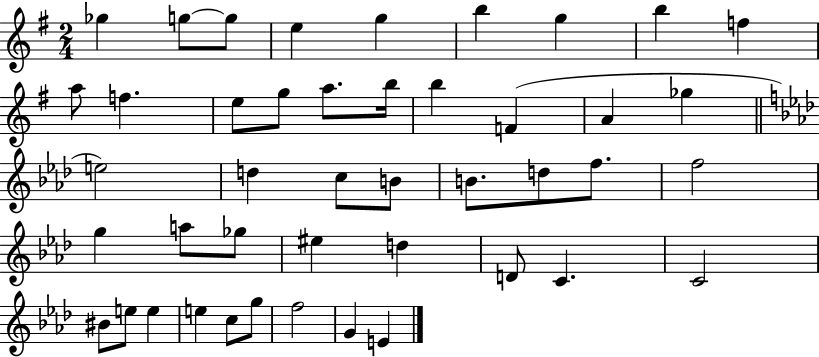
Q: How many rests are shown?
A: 0